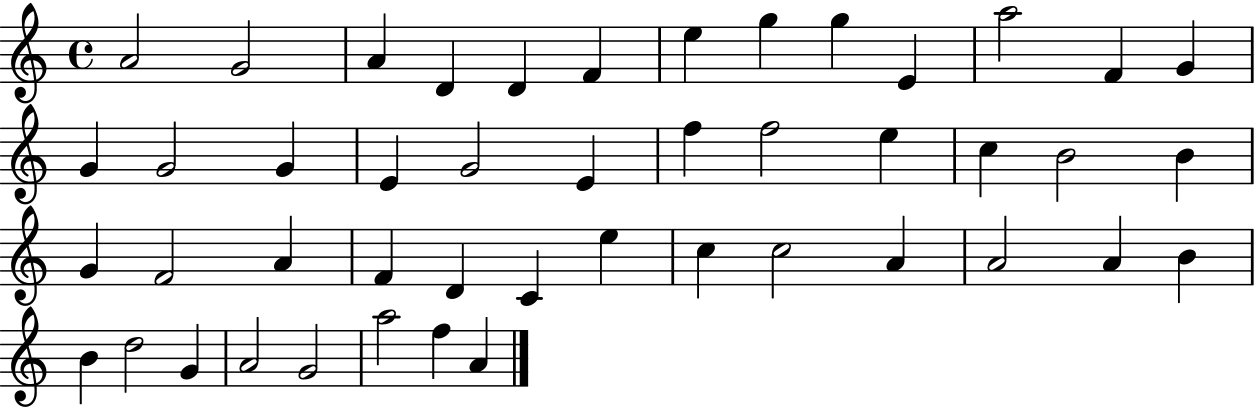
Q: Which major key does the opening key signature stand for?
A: C major